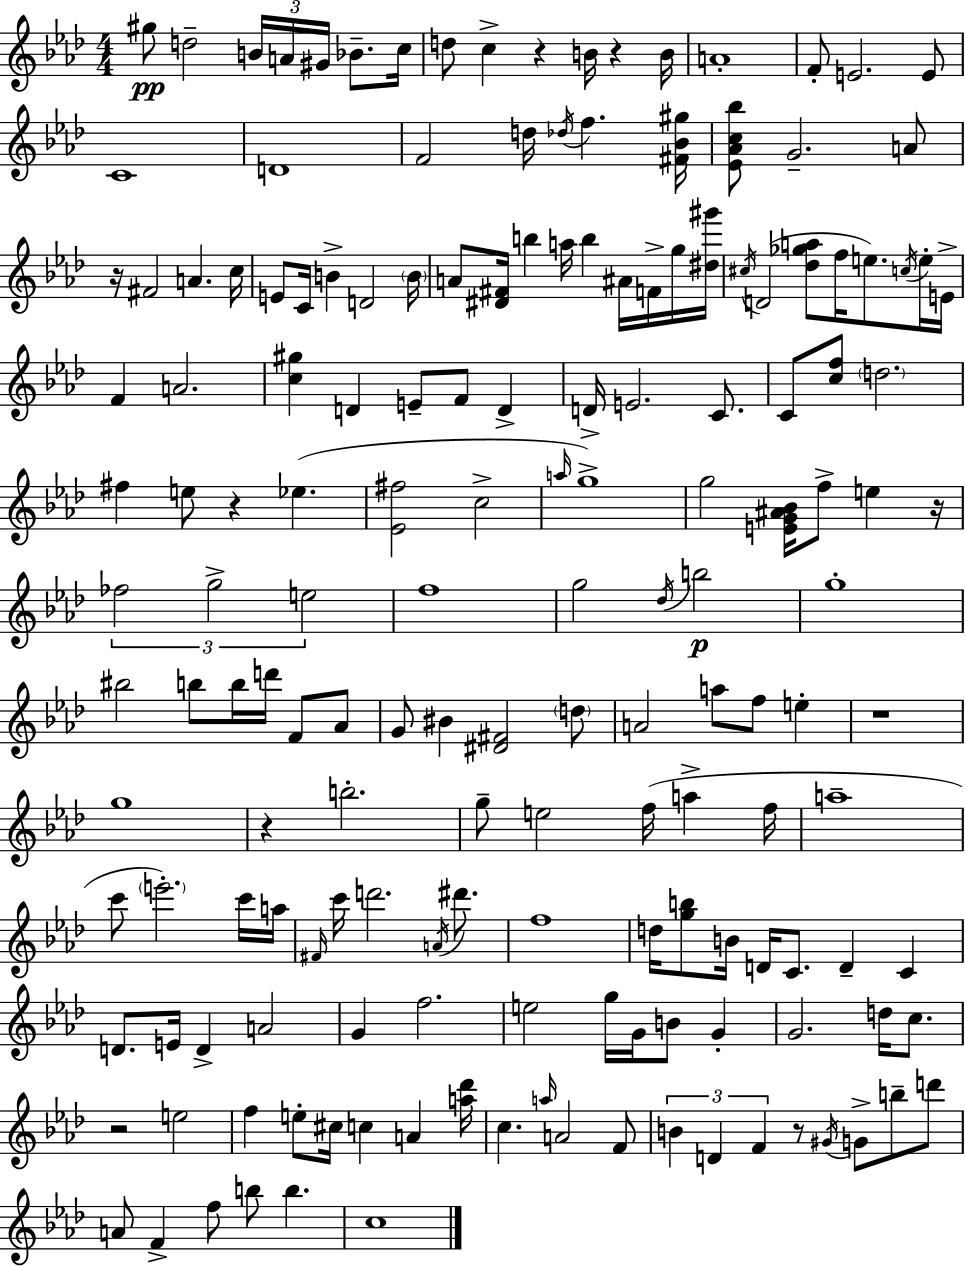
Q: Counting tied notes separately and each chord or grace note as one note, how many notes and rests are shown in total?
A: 168